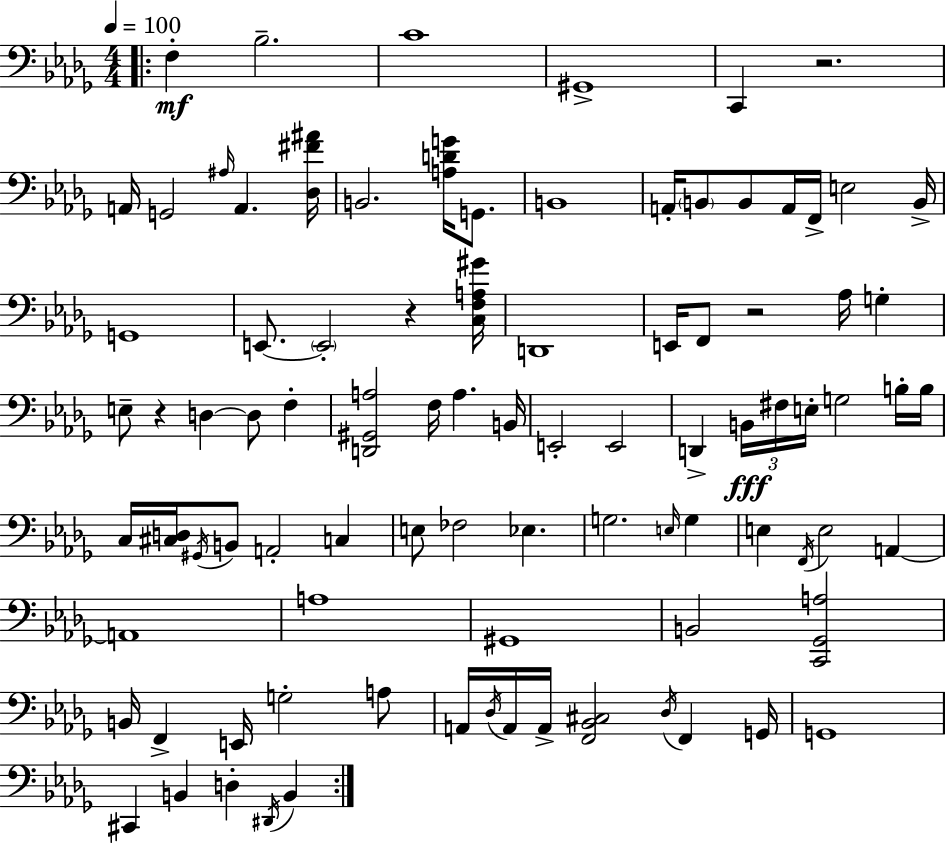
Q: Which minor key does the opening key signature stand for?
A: Bb minor